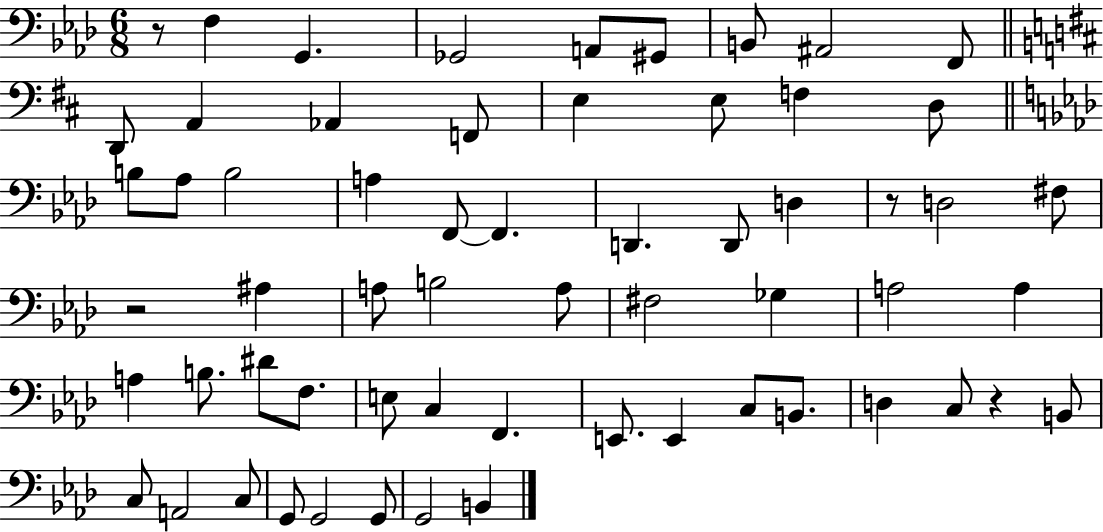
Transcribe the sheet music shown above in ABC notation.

X:1
T:
M:6/8
L:1/8
K:Ab clef=bass
z F,2 G,,3 | _G,,4 =A,, ^G,, | =B,, ^A,,4 F,, ||
K:D clef=bass
D,, A,,2 _A,,2 =F,, | E,2 E, =F,2 D, ||
K:Fm clef=bass
=B, A, =B,4 | =A,2 F,,- F,,3 | =D,,3 =D,, =D,2 | z =D,4 ^F, |
z4 ^A,2 | =A, =B,4 =A, | ^F,4 _G,2 | =A,4 =A,2 |
=A,2 =B,3/2 ^D F,3/2 | =E, C,2 F,,3 | =E,,3/2 =E,,2 C, =B,,3/2 | =D,2 C, z2 =B,, |
C, =A,,4 C, | G,, G,,4 G,, | G,,4 =B,,2 |]